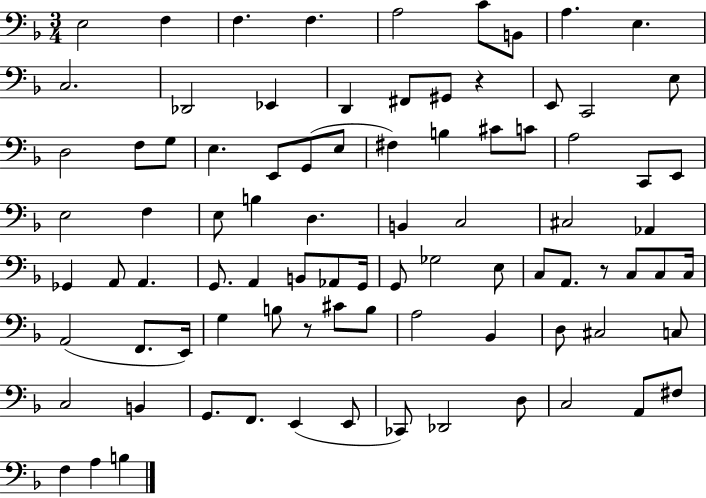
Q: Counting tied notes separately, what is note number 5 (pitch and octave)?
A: A3